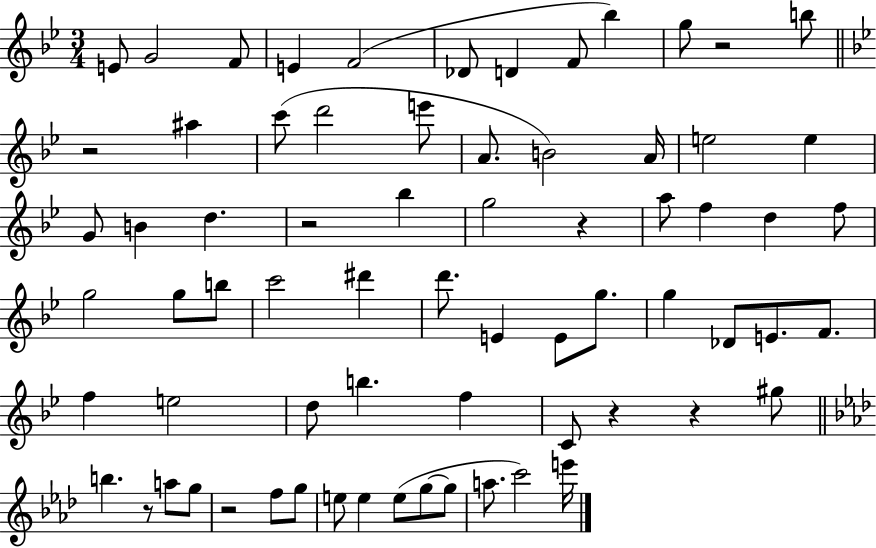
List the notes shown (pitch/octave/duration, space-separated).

E4/e G4/h F4/e E4/q F4/h Db4/e D4/q F4/e Bb5/q G5/e R/h B5/e R/h A#5/q C6/e D6/h E6/e A4/e. B4/h A4/s E5/h E5/q G4/e B4/q D5/q. R/h Bb5/q G5/h R/q A5/e F5/q D5/q F5/e G5/h G5/e B5/e C6/h D#6/q D6/e. E4/q E4/e G5/e. G5/q Db4/e E4/e. F4/e. F5/q E5/h D5/e B5/q. F5/q C4/e R/q R/q G#5/e B5/q. R/e A5/e G5/e R/h F5/e G5/e E5/e E5/q E5/e G5/e G5/e A5/e. C6/h E6/s